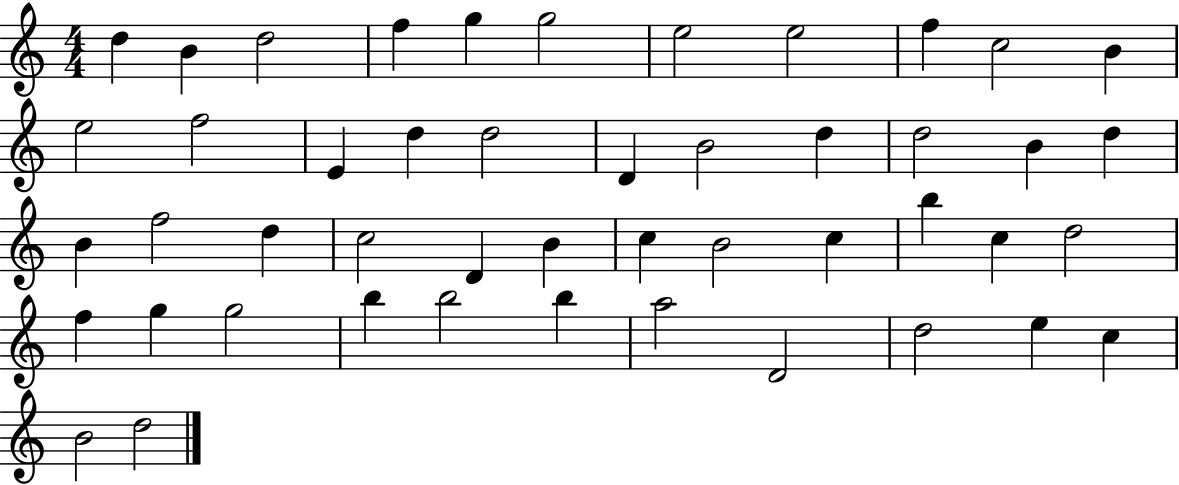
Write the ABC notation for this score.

X:1
T:
M:4/4
L:1/8
K:C
d2 B2 d4 | f2 g2 g4 | e4 e4 | f2 c4 B2 |
e4 f4 | E2 d2 d4 | D2 B4 d2 | d4 B2 d2 |
B2 f4 d2 | c4 D2 B2 | c2 B4 c2 | b2 c2 d4 |
f2 g2 g4 | b2 b4 b2 | a4 D4 | d4 e2 c2 |
B4 d4 |]